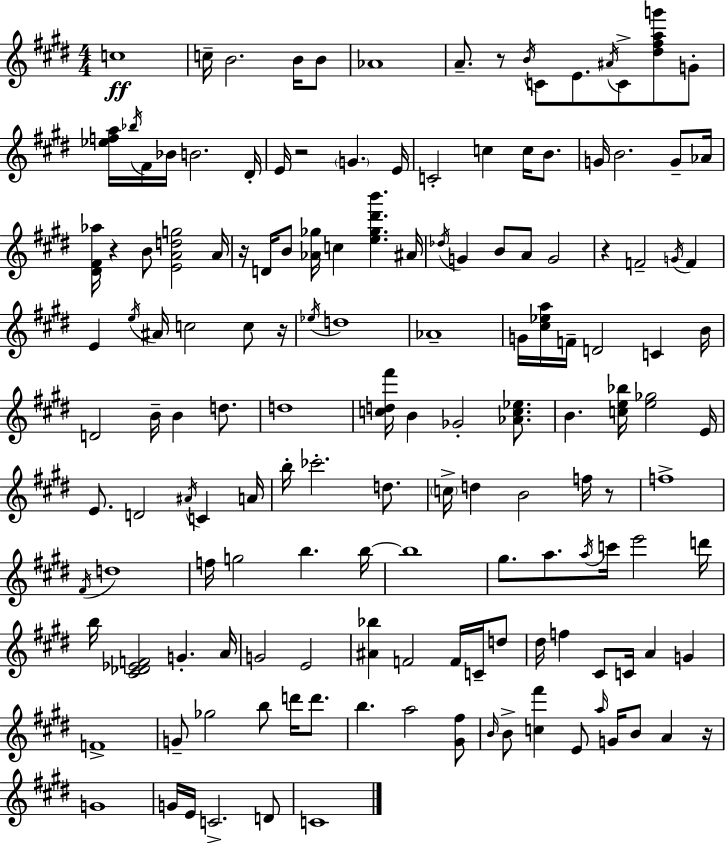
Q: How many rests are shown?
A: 8